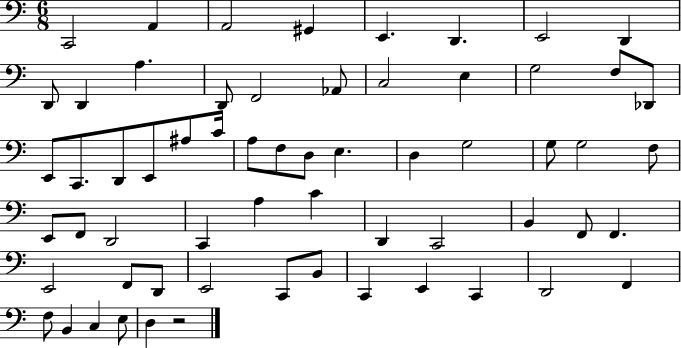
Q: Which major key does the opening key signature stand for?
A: C major